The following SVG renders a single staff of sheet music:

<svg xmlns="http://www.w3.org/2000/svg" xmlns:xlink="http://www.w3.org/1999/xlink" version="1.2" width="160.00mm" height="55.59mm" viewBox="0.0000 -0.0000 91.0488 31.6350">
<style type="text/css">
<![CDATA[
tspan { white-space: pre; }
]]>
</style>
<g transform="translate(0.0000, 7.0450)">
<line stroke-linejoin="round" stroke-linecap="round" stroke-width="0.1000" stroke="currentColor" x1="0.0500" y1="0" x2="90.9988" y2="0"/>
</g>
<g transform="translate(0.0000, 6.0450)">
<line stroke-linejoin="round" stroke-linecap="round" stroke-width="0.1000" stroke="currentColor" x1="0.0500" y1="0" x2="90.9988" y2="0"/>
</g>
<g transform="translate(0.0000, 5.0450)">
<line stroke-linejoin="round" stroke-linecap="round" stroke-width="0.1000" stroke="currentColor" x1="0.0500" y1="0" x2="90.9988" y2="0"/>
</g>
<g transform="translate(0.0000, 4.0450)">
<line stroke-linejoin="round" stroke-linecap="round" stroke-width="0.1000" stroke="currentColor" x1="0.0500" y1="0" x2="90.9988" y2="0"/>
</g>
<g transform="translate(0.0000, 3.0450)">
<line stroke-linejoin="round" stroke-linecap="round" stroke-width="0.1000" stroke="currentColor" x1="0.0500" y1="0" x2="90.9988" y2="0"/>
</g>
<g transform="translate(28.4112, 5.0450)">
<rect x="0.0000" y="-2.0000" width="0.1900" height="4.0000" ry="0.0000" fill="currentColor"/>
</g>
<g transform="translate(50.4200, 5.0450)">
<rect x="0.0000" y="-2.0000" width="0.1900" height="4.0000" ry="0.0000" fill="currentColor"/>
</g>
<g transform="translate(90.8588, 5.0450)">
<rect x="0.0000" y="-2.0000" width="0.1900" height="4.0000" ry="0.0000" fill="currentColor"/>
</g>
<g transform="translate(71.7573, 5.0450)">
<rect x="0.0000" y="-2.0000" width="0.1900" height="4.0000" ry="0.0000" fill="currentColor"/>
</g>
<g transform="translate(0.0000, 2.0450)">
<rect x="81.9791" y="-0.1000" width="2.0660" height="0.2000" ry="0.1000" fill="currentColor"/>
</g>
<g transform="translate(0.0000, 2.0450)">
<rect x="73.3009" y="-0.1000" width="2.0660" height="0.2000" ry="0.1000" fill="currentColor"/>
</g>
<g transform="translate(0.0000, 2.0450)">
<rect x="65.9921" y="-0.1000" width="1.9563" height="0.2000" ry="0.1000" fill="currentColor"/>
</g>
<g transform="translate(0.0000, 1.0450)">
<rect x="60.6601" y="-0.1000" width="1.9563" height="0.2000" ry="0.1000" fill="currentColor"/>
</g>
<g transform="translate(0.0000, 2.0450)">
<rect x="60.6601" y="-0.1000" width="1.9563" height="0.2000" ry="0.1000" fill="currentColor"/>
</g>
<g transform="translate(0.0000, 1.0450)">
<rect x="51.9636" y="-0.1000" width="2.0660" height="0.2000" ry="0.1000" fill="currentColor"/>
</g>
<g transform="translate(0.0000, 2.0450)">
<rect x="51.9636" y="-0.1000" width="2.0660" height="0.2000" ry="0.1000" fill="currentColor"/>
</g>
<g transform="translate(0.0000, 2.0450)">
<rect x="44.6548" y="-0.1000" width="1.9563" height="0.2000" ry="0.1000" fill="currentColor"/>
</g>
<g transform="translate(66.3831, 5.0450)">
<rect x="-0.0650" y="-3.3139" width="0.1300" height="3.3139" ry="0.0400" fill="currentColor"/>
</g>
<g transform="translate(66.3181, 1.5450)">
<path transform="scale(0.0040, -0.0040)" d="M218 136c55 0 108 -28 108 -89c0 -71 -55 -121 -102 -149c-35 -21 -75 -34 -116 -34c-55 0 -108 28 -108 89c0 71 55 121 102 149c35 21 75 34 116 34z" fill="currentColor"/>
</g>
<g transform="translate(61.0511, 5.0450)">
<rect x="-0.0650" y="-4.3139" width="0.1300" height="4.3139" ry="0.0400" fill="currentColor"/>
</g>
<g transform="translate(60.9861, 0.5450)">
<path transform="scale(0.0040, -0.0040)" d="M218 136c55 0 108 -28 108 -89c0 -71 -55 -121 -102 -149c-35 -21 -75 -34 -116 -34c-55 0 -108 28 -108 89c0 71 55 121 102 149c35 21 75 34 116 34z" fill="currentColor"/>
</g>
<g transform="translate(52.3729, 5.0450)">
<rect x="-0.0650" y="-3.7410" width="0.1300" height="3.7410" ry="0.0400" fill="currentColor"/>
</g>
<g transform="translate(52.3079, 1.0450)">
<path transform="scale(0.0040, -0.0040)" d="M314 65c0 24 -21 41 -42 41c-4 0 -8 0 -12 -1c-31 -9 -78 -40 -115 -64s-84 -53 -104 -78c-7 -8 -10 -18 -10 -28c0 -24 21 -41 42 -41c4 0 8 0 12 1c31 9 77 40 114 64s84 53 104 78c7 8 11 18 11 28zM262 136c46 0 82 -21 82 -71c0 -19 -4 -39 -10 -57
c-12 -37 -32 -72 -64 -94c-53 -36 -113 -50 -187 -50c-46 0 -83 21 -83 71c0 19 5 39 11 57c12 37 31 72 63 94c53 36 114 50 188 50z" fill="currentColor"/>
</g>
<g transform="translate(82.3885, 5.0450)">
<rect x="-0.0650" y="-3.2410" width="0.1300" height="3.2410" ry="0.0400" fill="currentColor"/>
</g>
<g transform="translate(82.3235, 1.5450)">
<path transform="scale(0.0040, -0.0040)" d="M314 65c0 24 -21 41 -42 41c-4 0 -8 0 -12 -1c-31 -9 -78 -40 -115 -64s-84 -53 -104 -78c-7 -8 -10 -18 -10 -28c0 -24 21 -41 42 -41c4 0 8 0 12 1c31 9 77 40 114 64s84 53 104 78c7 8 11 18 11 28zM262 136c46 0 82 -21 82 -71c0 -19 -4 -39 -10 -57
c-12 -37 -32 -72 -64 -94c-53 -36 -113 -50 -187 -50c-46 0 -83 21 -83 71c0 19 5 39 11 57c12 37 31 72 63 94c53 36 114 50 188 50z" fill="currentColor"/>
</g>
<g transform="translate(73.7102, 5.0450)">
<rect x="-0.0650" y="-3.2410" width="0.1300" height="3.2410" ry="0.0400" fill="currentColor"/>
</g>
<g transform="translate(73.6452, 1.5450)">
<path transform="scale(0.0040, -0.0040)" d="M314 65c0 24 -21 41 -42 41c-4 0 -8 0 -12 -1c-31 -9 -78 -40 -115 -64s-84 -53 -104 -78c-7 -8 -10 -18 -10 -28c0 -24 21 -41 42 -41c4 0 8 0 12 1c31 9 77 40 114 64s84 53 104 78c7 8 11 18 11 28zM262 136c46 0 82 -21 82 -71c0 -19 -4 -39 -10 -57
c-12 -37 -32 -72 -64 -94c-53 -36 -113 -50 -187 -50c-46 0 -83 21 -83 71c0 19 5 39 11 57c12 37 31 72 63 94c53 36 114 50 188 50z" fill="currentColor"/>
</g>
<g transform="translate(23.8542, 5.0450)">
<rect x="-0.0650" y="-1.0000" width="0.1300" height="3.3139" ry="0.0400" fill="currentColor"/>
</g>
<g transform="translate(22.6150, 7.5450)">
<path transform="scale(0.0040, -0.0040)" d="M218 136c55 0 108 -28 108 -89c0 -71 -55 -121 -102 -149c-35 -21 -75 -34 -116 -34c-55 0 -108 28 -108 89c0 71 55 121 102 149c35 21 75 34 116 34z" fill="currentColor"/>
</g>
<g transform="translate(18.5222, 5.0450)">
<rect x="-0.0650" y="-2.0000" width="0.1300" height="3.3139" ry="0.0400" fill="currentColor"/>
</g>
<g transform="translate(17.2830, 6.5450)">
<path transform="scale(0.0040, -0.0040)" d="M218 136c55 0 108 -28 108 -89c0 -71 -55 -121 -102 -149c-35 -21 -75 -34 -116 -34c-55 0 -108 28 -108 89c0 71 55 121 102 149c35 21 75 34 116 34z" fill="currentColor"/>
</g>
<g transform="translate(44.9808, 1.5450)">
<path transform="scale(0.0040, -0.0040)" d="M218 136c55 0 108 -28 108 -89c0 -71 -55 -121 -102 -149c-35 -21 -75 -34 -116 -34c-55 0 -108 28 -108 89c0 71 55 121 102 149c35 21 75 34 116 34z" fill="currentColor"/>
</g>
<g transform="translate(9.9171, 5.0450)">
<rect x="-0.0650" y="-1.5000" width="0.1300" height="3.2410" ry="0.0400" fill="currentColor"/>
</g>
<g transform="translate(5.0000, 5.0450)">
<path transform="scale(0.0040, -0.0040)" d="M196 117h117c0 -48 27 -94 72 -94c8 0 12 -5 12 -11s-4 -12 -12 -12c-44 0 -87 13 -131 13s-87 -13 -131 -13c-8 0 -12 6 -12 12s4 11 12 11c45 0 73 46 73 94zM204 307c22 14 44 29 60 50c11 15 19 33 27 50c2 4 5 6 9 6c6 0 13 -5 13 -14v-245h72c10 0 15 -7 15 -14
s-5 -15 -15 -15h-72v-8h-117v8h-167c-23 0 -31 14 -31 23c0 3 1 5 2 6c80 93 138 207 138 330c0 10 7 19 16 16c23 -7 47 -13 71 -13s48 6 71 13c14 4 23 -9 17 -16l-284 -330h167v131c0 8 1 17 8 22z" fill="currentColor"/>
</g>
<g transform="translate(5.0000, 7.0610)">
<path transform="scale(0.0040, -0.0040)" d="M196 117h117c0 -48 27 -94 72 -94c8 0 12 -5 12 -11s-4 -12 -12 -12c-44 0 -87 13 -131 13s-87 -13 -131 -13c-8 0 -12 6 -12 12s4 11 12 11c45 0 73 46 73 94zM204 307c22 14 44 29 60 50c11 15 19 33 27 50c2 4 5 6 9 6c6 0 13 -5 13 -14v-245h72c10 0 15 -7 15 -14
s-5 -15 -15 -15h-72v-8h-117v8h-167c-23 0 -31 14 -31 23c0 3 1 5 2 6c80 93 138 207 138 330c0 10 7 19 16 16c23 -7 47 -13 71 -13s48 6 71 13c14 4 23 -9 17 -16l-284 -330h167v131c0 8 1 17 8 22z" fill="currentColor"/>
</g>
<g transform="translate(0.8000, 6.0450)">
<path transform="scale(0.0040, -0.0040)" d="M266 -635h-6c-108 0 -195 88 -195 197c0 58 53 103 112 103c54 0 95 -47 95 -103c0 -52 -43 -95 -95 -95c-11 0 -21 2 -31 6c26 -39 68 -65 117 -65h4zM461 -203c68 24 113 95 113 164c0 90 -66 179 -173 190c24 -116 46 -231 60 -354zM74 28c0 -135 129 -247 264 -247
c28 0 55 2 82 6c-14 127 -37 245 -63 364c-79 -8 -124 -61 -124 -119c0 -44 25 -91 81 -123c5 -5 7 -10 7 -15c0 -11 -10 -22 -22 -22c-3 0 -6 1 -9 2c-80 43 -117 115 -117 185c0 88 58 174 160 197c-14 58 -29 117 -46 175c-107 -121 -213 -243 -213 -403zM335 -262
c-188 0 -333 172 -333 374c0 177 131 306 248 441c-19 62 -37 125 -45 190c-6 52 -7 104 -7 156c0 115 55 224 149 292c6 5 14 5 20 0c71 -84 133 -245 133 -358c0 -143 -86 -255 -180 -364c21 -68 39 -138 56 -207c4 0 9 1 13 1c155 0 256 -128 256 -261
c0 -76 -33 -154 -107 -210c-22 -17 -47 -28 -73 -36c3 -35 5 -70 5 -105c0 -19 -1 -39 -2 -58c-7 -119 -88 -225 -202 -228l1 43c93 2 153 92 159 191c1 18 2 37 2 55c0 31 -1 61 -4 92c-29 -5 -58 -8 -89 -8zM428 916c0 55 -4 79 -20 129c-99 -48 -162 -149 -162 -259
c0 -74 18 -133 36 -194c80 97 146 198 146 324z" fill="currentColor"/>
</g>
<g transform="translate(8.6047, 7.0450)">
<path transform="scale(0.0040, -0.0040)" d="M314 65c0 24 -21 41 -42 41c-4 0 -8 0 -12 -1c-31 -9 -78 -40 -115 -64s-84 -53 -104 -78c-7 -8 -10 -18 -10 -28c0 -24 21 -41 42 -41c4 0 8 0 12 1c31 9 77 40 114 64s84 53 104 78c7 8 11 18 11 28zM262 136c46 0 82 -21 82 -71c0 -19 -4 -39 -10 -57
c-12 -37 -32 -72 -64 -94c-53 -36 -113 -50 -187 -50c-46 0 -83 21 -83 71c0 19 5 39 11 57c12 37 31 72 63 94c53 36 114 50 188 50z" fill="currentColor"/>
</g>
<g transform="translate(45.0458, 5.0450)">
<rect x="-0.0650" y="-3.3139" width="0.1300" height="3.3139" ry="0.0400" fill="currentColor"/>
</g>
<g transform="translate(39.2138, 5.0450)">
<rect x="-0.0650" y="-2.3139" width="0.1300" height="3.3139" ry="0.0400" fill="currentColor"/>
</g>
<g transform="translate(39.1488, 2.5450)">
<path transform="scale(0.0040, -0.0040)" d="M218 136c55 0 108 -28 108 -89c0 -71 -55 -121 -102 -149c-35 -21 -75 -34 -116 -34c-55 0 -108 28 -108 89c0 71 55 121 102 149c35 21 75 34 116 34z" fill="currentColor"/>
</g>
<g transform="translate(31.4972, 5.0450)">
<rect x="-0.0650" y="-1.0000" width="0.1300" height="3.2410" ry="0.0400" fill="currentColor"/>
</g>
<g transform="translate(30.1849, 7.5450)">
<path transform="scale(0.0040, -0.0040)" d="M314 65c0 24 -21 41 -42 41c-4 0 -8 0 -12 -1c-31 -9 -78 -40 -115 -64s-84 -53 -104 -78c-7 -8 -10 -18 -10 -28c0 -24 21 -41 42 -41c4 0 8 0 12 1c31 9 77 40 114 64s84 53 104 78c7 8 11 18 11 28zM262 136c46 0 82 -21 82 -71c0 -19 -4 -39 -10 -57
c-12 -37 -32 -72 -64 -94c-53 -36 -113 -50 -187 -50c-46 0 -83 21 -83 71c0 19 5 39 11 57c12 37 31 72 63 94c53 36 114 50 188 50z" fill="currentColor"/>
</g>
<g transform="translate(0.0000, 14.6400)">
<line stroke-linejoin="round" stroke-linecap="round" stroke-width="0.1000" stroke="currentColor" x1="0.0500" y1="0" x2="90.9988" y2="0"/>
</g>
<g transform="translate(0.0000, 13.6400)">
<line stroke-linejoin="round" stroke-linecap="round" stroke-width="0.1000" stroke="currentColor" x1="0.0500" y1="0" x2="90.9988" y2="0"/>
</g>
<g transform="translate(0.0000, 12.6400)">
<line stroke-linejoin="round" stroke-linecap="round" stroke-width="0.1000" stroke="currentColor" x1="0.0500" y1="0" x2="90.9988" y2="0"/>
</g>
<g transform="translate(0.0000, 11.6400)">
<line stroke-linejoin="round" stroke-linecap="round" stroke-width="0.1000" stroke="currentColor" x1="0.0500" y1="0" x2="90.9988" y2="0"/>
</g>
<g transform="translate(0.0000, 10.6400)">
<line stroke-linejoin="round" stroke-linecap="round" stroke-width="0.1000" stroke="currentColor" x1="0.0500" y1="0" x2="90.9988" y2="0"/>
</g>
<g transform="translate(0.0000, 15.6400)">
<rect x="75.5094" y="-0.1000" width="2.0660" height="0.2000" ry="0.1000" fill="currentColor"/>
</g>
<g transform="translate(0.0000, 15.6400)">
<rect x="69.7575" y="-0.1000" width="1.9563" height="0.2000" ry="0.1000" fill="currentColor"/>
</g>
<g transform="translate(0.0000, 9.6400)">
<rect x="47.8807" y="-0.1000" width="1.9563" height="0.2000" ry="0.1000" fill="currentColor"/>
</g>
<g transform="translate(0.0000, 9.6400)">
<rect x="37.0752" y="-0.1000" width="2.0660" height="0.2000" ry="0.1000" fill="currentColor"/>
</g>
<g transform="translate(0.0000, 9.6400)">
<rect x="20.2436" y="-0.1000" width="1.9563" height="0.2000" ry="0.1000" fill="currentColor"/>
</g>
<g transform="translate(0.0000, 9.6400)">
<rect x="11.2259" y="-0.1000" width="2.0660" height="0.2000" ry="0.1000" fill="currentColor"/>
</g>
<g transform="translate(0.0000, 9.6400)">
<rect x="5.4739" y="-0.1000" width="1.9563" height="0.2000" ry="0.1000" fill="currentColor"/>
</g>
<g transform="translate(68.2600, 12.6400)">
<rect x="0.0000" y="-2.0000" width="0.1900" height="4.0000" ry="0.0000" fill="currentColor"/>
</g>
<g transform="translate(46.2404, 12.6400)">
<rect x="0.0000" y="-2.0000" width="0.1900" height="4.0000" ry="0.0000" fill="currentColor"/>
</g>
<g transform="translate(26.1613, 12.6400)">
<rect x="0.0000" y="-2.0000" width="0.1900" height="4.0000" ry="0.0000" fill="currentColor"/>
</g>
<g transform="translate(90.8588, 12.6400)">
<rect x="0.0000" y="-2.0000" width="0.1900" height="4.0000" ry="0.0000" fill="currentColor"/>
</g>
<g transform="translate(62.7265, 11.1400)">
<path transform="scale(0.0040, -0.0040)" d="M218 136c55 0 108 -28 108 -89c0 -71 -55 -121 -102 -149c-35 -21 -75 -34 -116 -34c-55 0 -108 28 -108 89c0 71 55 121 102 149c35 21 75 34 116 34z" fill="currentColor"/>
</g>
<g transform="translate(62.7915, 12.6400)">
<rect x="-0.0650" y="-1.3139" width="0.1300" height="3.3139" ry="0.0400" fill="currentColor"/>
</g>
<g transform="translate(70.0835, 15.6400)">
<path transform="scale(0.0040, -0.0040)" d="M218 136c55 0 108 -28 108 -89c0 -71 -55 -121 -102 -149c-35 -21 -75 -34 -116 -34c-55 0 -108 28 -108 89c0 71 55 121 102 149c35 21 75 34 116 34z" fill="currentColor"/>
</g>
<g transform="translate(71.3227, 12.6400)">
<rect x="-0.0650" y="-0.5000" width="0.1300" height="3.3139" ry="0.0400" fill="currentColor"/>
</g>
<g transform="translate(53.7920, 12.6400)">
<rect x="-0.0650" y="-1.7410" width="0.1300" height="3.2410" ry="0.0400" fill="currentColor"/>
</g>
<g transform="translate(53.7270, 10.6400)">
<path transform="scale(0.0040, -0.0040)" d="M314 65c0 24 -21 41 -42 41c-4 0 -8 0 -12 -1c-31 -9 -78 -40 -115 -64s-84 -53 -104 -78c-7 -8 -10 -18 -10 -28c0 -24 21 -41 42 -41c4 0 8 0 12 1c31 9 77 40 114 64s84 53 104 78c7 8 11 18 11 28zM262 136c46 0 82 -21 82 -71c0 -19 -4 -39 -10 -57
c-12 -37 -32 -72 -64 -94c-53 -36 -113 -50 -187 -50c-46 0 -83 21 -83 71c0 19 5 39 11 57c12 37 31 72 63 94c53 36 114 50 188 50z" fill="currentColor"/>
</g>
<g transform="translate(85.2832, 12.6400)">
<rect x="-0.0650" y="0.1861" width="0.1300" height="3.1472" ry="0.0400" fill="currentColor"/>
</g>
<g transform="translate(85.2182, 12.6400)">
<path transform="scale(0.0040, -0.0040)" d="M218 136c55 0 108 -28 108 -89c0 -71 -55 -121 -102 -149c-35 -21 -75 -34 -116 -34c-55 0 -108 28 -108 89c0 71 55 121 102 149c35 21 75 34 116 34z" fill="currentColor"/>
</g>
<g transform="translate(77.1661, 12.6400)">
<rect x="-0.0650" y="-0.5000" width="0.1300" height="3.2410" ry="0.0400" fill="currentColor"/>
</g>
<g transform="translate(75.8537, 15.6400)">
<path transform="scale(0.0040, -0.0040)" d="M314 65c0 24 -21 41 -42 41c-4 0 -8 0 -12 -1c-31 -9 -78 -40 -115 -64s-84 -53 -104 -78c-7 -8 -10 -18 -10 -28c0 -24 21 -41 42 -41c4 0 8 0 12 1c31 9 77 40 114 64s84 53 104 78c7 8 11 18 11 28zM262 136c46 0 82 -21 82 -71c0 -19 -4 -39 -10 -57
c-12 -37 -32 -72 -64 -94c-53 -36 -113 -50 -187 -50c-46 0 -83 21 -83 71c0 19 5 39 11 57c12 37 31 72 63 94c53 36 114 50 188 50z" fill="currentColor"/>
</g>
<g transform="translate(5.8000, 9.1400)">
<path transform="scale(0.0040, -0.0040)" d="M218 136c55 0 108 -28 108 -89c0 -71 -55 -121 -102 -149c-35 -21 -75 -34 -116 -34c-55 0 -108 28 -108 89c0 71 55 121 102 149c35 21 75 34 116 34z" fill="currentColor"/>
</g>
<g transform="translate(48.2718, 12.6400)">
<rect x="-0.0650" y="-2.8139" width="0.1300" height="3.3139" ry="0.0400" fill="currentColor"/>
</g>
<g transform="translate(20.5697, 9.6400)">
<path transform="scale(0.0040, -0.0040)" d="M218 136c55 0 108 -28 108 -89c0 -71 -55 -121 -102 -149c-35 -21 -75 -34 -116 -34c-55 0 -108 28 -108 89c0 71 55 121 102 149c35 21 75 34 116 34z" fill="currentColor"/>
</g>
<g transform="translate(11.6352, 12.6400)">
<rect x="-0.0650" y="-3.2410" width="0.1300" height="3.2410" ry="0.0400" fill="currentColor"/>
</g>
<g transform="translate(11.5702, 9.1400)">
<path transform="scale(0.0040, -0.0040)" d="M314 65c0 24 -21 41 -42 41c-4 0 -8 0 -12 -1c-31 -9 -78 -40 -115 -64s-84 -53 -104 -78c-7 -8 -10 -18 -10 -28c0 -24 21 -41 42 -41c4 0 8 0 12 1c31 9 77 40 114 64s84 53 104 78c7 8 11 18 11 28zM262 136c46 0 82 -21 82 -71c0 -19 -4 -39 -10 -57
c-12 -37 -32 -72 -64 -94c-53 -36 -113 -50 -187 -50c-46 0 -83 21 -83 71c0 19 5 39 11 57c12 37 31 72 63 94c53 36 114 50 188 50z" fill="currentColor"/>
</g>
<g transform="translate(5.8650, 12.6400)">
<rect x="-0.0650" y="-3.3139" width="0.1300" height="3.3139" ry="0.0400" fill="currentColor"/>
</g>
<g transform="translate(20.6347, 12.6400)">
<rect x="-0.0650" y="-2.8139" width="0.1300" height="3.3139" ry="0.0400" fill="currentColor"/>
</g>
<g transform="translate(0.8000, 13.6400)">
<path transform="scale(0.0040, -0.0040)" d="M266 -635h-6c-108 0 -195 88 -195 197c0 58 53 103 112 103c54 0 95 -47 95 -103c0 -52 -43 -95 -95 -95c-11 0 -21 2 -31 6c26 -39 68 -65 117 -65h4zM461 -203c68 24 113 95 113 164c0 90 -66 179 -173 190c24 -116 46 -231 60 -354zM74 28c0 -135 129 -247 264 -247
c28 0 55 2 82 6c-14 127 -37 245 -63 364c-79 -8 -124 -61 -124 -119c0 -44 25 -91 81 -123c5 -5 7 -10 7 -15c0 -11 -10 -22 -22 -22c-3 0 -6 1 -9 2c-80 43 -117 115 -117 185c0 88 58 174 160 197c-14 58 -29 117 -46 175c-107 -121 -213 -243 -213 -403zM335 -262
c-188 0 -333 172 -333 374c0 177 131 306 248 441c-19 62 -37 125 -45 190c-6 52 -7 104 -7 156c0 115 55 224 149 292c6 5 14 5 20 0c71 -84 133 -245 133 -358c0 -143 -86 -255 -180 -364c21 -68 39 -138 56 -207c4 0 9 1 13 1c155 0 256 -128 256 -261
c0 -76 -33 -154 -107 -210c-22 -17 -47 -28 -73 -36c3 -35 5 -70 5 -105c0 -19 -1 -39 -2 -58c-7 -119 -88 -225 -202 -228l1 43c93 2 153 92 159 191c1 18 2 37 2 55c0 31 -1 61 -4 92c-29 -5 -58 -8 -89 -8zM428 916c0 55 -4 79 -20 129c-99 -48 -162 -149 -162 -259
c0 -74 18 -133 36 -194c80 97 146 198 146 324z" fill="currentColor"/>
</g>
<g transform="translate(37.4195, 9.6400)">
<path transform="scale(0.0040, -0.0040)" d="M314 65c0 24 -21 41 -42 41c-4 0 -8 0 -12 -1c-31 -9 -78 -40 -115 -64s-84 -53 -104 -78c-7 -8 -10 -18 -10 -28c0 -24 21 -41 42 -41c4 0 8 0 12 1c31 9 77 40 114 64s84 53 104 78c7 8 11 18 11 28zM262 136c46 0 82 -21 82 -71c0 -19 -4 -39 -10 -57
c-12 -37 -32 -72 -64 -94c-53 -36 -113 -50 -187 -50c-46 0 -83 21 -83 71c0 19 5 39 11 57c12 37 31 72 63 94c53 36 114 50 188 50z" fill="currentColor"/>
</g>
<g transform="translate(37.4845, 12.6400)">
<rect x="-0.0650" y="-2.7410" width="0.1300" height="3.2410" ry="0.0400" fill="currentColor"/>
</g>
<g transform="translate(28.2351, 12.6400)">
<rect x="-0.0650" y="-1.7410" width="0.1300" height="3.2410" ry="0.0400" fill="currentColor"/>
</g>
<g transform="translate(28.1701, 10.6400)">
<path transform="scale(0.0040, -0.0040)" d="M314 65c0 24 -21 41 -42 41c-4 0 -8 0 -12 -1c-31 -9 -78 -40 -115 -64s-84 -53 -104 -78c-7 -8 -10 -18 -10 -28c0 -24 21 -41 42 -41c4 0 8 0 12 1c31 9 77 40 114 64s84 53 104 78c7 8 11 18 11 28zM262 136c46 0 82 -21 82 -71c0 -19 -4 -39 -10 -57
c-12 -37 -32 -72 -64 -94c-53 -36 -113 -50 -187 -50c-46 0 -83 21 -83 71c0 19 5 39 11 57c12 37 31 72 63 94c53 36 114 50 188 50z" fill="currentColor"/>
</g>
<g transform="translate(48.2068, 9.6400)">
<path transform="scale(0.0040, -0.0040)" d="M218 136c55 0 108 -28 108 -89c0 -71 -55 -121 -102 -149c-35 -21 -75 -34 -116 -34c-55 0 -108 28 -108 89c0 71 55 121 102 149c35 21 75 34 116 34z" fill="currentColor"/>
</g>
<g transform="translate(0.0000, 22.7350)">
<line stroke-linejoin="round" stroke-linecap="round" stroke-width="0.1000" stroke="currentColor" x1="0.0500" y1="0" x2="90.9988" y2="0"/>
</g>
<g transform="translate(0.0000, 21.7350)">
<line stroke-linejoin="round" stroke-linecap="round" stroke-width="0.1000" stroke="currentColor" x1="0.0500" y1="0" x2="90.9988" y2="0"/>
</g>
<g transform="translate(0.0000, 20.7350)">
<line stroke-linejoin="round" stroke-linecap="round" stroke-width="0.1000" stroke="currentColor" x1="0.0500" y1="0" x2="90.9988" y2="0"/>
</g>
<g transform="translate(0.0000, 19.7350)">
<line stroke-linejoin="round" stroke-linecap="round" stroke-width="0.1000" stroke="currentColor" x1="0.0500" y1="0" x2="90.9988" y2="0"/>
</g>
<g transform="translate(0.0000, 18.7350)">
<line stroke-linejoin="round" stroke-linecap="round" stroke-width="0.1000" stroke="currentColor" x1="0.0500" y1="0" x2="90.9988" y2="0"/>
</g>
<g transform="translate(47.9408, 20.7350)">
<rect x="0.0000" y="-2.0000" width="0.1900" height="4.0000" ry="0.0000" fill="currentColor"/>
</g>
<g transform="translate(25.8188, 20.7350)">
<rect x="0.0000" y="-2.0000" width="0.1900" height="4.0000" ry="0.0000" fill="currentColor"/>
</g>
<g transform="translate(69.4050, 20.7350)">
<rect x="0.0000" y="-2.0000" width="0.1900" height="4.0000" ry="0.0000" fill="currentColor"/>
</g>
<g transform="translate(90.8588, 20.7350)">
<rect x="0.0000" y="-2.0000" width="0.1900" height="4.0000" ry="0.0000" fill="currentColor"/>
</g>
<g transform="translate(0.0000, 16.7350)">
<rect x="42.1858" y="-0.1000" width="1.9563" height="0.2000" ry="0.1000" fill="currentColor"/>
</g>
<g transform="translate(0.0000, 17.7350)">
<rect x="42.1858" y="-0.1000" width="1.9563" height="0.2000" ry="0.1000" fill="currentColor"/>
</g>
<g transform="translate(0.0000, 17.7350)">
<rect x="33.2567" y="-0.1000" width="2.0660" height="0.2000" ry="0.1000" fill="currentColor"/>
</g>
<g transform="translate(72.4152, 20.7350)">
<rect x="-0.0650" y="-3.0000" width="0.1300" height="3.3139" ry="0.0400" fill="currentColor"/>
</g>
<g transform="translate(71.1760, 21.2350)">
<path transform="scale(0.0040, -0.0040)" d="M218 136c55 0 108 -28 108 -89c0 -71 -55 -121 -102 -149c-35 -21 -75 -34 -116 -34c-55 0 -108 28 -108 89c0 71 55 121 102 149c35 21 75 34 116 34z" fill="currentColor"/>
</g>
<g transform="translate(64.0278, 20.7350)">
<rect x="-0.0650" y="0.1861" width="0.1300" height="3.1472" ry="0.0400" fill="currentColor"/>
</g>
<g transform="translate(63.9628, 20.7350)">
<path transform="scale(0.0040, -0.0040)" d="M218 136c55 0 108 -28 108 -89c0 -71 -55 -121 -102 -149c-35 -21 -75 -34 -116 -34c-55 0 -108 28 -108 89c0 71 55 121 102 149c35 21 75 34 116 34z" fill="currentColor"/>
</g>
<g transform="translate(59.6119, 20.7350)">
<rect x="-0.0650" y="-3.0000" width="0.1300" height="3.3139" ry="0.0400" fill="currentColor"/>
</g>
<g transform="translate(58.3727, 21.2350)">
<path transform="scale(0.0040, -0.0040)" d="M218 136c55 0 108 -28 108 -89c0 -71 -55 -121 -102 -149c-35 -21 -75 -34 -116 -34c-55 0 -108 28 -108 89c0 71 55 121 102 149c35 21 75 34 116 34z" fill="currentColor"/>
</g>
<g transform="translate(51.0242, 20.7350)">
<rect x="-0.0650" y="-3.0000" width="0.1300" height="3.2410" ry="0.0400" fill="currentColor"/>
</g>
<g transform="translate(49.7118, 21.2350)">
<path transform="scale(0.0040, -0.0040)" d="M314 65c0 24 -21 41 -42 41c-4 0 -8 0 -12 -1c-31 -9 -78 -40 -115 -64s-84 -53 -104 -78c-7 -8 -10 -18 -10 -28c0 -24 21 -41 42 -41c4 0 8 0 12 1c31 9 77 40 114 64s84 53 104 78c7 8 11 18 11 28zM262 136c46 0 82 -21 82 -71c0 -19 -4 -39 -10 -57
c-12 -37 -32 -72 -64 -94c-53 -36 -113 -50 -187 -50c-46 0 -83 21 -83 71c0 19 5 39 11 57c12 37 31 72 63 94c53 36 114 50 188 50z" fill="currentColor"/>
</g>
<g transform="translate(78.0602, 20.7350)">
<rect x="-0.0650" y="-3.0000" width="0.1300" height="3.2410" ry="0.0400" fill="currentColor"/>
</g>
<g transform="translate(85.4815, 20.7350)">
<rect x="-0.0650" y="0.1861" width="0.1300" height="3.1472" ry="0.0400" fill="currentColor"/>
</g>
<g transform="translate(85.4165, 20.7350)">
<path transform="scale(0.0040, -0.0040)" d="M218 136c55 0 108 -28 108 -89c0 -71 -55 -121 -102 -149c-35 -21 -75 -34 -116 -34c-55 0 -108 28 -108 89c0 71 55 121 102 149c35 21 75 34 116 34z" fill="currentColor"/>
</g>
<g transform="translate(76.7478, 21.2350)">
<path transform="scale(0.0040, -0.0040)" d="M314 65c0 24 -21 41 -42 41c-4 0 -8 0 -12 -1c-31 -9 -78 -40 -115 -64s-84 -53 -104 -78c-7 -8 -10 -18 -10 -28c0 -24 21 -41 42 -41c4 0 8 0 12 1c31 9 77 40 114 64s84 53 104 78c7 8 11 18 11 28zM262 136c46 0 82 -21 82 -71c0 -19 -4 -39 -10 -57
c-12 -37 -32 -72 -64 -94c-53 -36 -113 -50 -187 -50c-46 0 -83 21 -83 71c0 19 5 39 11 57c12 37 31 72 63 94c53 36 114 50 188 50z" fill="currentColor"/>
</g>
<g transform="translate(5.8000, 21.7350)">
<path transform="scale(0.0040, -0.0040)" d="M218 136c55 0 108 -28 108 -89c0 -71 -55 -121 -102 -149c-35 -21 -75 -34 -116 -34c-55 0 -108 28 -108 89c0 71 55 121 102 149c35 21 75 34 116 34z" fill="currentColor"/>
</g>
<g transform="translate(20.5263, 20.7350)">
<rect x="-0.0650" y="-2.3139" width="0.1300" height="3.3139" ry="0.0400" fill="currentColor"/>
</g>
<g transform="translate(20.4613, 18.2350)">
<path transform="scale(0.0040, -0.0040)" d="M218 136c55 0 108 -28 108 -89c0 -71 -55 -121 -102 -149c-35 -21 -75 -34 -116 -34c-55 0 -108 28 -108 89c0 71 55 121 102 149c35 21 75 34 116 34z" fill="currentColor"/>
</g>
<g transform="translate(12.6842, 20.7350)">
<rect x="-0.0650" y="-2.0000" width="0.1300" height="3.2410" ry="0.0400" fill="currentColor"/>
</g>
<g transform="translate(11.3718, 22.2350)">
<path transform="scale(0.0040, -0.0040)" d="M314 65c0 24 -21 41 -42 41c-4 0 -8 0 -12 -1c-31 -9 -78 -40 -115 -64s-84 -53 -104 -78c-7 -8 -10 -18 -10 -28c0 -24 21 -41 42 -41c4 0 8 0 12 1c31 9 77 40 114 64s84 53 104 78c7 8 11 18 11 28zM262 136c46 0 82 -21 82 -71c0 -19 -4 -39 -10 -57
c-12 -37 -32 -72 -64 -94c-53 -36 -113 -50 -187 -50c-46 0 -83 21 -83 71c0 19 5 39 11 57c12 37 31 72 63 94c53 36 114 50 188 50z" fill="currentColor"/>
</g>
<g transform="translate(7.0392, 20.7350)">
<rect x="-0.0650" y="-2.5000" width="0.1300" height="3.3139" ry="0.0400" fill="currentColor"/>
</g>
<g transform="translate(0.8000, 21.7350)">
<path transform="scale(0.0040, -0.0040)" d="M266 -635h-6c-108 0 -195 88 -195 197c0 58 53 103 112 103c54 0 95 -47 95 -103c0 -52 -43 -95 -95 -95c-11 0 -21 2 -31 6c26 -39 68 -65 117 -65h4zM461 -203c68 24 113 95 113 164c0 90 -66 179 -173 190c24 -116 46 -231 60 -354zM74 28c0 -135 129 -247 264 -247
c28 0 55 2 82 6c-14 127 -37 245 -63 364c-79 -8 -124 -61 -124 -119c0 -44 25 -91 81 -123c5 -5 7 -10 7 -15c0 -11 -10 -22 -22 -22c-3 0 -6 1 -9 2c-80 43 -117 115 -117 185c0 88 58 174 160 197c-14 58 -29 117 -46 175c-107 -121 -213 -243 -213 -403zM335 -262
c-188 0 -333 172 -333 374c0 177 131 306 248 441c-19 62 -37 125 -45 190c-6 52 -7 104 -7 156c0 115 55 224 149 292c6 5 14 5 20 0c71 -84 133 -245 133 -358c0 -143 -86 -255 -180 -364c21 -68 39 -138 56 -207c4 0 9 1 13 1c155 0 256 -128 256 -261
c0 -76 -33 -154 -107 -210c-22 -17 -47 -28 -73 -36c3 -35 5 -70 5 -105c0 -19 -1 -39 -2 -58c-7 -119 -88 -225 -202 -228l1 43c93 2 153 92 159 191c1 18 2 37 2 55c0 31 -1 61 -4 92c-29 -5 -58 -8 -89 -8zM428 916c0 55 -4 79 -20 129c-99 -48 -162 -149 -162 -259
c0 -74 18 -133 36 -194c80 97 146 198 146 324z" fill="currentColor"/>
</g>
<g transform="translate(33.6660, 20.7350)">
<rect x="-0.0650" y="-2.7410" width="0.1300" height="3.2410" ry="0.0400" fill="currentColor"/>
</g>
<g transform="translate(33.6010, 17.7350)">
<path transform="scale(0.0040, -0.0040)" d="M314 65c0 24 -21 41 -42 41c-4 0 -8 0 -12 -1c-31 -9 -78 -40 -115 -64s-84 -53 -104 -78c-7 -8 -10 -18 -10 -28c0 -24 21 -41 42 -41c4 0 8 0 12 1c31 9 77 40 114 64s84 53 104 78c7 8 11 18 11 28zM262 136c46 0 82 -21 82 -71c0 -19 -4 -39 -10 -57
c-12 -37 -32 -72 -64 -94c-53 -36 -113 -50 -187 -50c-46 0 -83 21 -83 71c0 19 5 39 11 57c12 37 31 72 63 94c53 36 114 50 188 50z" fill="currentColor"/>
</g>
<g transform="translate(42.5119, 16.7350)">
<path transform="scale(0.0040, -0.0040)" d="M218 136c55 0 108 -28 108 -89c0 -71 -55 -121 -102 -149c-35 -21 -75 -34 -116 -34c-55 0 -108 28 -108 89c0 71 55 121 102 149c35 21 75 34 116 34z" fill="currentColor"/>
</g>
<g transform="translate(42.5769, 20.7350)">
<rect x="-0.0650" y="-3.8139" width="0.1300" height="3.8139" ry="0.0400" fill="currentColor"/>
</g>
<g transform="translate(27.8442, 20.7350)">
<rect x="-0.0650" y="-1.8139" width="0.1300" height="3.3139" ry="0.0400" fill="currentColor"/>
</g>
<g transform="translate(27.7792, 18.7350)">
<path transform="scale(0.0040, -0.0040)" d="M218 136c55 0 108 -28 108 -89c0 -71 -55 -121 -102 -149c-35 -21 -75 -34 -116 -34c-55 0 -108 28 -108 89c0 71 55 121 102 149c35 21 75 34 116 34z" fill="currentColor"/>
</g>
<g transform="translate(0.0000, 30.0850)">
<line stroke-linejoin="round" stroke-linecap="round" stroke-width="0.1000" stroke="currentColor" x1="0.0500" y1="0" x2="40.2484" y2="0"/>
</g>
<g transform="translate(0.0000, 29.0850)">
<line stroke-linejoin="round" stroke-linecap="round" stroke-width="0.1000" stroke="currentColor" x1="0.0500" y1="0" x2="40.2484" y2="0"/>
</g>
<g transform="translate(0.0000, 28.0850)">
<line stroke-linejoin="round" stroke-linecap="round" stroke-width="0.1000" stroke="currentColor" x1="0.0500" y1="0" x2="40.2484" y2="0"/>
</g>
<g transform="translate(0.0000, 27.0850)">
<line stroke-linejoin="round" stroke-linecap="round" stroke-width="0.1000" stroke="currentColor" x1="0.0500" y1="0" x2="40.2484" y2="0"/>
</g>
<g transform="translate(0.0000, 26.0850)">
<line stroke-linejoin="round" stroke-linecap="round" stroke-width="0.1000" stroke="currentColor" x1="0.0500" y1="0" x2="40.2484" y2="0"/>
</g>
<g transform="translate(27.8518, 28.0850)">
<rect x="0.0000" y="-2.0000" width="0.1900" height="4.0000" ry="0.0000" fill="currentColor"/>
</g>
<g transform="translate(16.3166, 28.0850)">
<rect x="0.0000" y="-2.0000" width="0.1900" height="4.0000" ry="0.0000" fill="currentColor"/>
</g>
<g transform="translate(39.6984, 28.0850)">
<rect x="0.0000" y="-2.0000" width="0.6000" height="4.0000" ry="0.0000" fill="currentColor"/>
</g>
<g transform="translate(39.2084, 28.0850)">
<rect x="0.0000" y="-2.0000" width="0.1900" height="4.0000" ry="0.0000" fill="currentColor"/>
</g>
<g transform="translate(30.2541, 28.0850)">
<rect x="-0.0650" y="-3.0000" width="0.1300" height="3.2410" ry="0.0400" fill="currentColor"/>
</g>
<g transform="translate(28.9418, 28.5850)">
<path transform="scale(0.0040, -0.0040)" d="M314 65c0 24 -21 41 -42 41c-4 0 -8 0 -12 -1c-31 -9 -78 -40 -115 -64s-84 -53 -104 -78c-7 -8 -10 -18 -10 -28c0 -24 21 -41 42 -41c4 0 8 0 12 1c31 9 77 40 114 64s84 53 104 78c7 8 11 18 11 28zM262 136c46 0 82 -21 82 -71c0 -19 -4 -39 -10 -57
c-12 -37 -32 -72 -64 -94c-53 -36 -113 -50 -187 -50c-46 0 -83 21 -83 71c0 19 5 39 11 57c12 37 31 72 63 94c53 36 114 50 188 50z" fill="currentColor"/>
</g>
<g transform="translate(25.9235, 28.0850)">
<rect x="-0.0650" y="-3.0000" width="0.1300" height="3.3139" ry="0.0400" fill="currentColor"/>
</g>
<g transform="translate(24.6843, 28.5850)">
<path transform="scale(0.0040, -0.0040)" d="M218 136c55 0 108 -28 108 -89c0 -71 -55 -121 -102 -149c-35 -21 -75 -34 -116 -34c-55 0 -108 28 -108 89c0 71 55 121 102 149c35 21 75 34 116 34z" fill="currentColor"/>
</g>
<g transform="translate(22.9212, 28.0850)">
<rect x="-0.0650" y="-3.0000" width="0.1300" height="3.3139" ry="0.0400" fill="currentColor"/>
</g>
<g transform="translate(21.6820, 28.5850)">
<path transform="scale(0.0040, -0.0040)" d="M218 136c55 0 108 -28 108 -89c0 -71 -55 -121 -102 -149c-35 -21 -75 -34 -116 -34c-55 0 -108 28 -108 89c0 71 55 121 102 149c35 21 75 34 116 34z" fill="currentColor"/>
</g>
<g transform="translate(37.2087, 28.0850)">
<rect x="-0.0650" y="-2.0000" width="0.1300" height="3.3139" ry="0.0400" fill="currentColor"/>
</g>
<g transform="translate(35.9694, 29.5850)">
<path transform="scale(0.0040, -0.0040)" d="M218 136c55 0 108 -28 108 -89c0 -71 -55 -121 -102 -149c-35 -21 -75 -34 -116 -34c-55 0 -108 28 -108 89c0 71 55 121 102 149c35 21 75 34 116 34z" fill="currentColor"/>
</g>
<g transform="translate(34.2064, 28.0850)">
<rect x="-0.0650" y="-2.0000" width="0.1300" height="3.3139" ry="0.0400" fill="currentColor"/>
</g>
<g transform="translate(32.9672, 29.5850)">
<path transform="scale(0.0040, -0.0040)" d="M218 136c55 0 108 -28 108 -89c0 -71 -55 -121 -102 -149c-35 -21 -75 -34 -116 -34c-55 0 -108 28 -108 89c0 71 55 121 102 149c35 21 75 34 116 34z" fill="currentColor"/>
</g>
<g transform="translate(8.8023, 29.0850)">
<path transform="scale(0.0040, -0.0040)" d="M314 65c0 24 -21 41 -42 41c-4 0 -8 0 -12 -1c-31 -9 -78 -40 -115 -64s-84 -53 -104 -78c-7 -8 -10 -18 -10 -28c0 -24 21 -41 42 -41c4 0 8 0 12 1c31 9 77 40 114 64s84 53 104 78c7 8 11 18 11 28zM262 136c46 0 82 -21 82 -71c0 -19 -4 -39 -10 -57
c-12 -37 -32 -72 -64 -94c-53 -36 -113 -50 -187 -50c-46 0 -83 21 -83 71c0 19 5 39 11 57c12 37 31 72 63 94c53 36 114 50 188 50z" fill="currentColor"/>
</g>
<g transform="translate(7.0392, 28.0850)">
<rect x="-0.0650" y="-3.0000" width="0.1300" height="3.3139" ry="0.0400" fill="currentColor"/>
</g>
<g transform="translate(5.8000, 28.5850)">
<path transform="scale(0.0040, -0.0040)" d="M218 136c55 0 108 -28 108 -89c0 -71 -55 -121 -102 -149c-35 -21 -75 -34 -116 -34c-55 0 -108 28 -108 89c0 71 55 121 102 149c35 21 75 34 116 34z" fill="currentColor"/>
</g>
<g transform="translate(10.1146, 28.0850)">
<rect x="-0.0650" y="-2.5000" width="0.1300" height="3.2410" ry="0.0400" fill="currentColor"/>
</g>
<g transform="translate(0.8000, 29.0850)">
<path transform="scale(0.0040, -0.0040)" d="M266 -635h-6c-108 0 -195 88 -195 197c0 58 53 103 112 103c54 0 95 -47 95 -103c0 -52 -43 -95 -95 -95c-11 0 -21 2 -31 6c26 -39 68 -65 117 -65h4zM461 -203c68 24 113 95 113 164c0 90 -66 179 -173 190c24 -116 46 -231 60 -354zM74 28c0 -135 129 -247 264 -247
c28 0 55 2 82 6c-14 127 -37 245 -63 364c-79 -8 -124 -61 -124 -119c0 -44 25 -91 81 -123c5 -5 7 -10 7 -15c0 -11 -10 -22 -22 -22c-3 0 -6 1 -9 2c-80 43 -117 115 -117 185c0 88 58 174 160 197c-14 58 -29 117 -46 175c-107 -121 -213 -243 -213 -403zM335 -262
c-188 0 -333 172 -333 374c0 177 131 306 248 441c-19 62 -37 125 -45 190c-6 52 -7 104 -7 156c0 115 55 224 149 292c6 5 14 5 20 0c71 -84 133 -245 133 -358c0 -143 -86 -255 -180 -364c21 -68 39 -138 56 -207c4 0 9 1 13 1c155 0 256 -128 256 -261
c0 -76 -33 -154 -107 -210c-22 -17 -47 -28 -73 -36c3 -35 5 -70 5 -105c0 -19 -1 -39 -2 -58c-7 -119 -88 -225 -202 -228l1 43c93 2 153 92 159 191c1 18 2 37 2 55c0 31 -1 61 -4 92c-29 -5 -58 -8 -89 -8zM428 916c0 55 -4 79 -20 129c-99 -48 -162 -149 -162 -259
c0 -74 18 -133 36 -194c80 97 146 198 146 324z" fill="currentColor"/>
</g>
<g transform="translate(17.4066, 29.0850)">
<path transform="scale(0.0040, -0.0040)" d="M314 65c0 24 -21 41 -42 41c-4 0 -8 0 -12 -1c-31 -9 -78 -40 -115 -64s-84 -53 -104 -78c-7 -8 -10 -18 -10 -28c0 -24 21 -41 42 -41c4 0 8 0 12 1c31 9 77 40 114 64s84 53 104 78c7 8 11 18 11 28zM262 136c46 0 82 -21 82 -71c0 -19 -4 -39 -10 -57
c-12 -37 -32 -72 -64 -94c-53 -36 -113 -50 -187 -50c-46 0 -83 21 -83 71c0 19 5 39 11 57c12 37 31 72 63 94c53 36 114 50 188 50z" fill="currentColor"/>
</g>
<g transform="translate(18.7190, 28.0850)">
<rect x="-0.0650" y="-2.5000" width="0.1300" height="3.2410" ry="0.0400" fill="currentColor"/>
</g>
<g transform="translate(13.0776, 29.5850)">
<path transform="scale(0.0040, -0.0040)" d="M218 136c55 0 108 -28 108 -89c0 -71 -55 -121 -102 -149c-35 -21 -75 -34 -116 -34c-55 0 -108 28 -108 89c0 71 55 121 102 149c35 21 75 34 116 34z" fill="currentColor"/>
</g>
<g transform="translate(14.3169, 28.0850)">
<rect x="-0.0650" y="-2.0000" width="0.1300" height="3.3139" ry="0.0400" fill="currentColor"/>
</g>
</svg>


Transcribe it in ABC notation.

X:1
T:
M:4/4
L:1/8
K:C
E4 F2 D2 | D4 g2 b2 | c'4 d'2 b2 | b4 b4 |
b2 b4 a2 | f4 a4 | a2 f4 e2 | C2 C4 B2 |
G2 F4 g2 | f2 a4 c'2 | A4 A2 B2 | A2 A4 B2 |
A2 G4 F2 | G4 A2 A2 | A4 F2 F2 |]